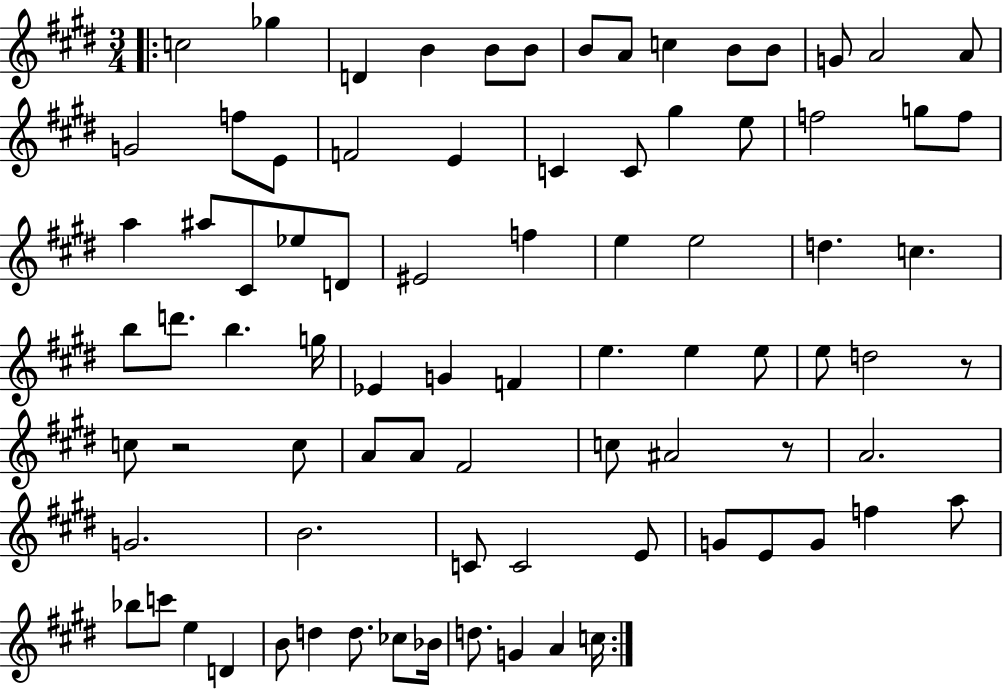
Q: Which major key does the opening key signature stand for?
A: E major